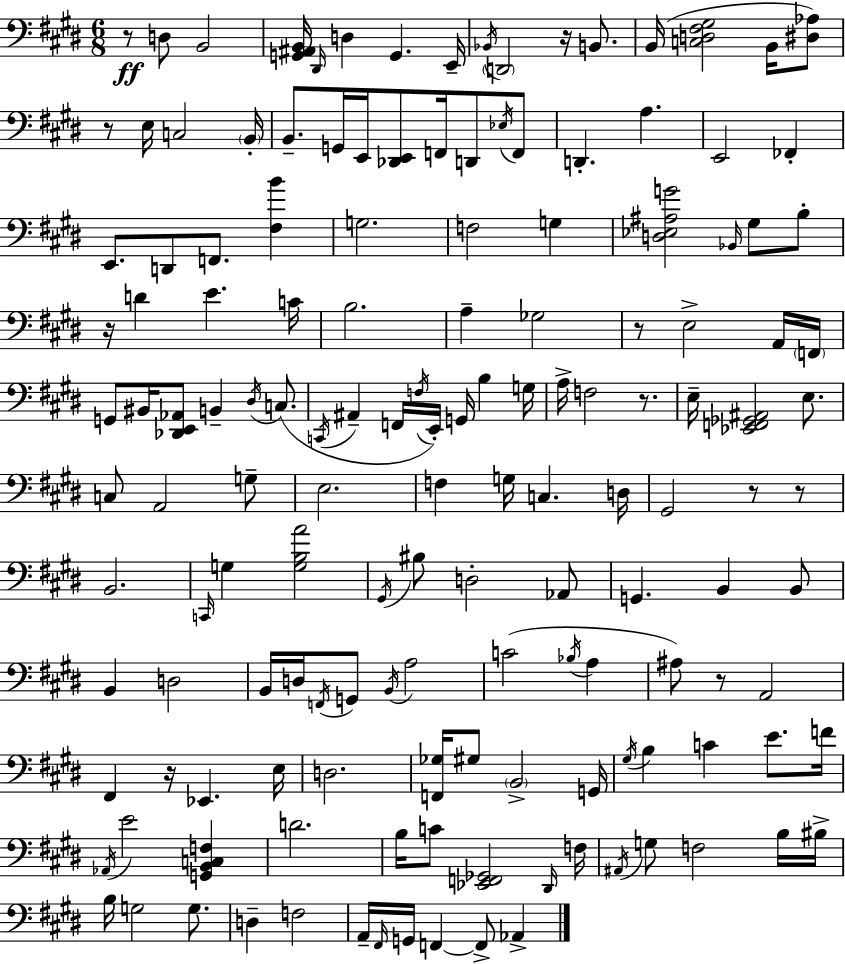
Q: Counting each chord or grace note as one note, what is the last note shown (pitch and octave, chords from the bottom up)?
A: Ab2